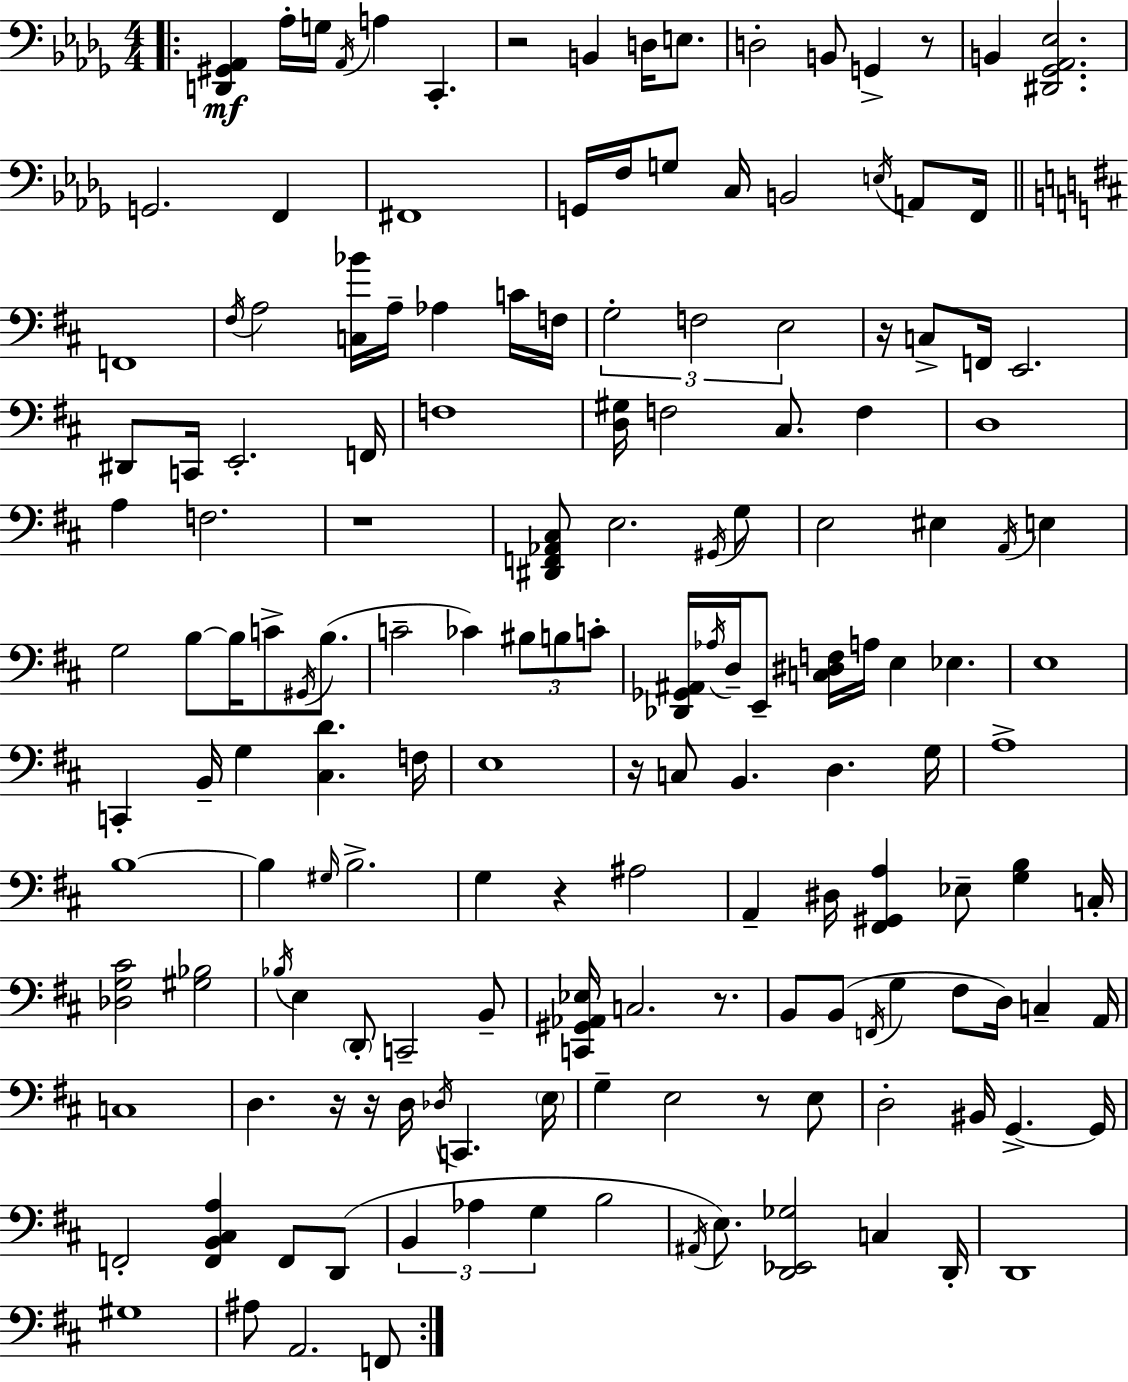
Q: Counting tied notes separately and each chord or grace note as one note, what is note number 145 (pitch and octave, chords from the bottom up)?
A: D2